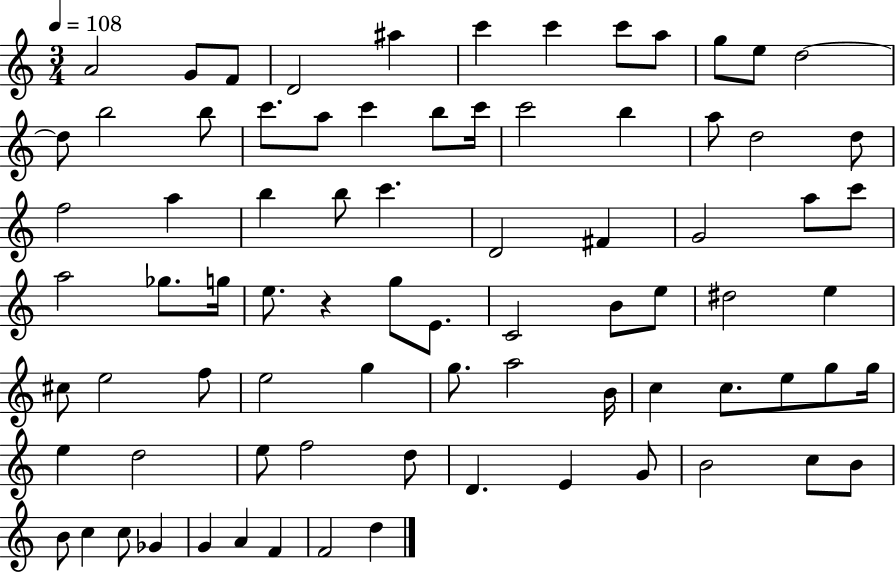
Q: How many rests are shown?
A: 1